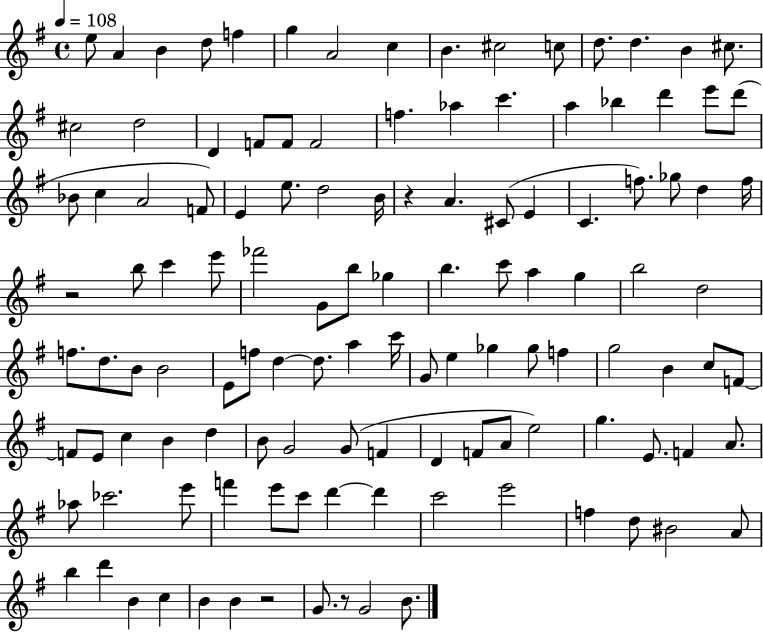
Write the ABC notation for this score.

X:1
T:
M:C
L:1/8
Q:1/4=108
K:G
e A2 B2 d =f2 | g2 A4 c2 | B3 ^c4 =c | d3/2 d3 B2 ^c3/2 |
^c4 d4 | D2 =F =F =F4 | =f3 _a2 c'3 | a2 _b2 d'2 e' (d' |
_B c2 A4 =F) | E2 e3/2 d4 B/2 | z2 A3 (^C E2 | C3 =f3/2) _g d2 =f/2 |
z4 b c'2 e' | _f'4 G b _g2 | b3 c' a2 g2 | b4 d4 |
=f3/2 d3/2 B B4 | E =f d2- d3/2 a2 c'/2 | G e2 _g2 _g =f2 | g4 B2 c =F- |
=F E c2 B2 d2 | B G4 (G =F2 | D2 =F A e4) | g3 E3/2 =F2 A3/2 |
_a _c'6 e' | =f'2 e' c' d'2- d'2 | c'4 e'4 | =f2 d ^B4 A |
b2 d'2 B2 c2 | B2 B2 z4 | G3/2 z G4 B3/2 |]